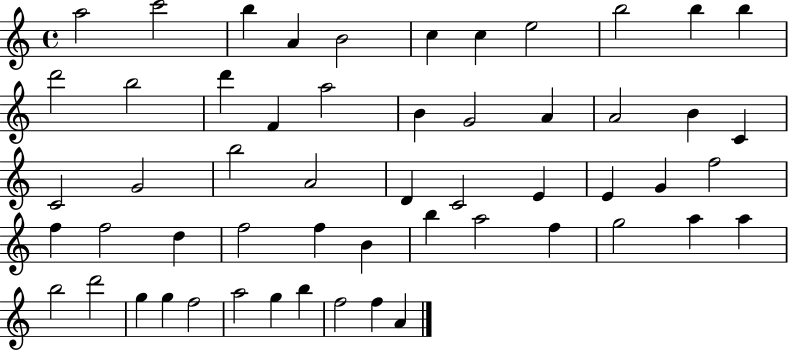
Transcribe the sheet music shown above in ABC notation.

X:1
T:
M:C
L:1/8
K:C
a4 c'4 | b2 A2 B4 | c2 c2 e4 | b4 b2 b2 |
d'4 b4 | d'2 F2 a4 | B2 G4 A2 | A4 B2 C2 |
C4 G4 | b4 A4 | D2 C4 E2 | E2 G2 f4 |
f2 f4 d2 | f4 f2 B2 | b2 a4 f2 | g4 a2 a2 |
b4 d'4 | g2 g2 f4 | a4 g2 b2 | f4 f2 A2 |]